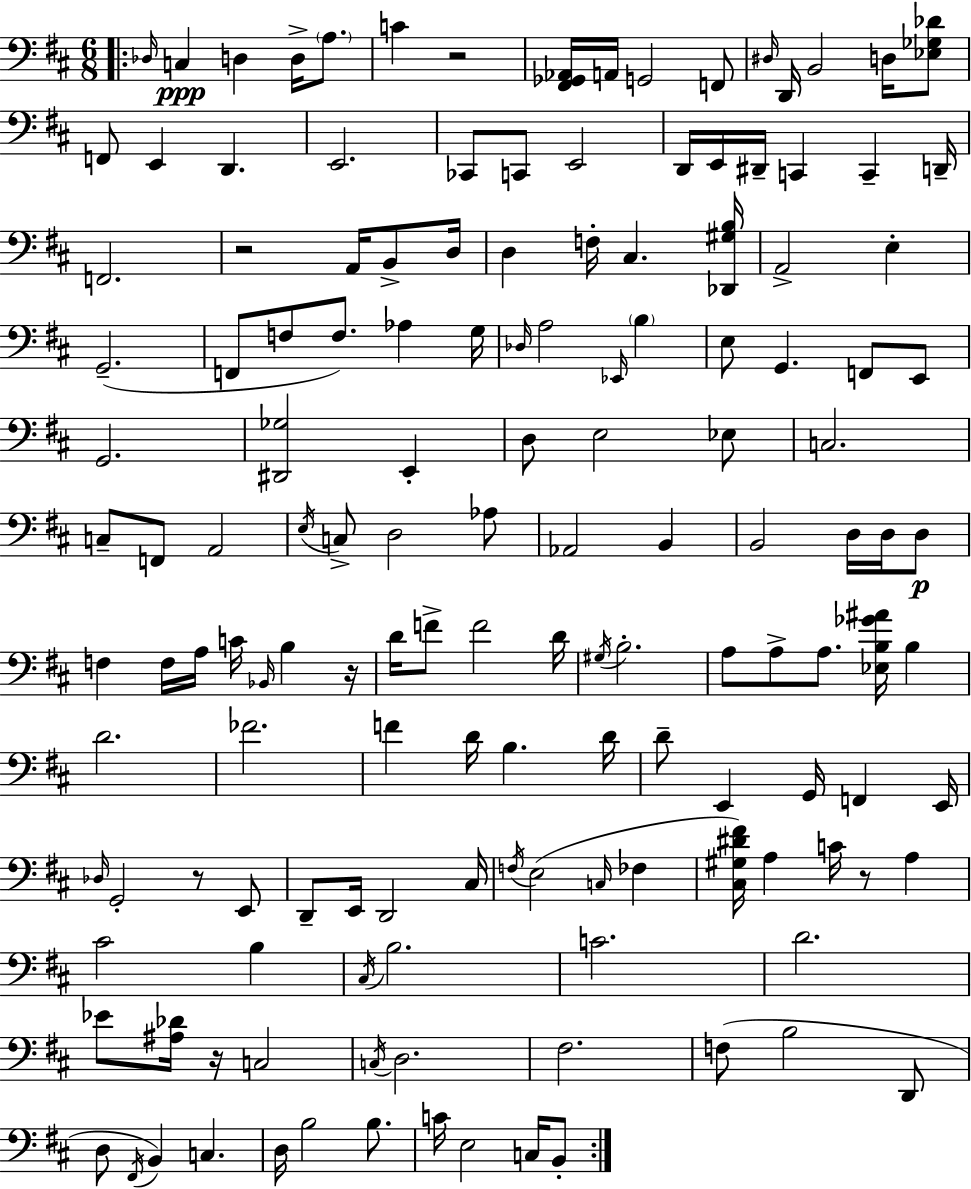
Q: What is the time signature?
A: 6/8